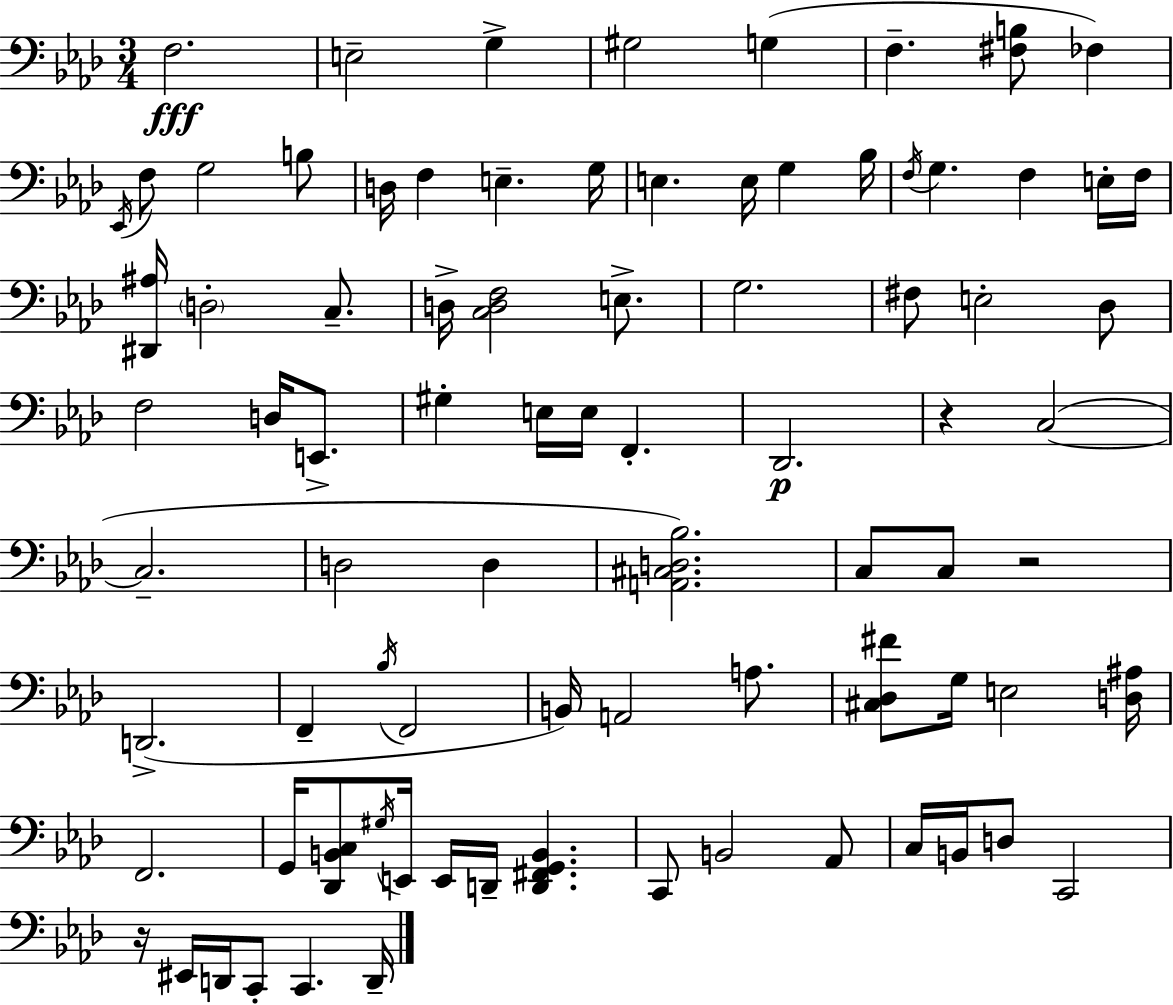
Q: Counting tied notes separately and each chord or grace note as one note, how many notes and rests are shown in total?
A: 84